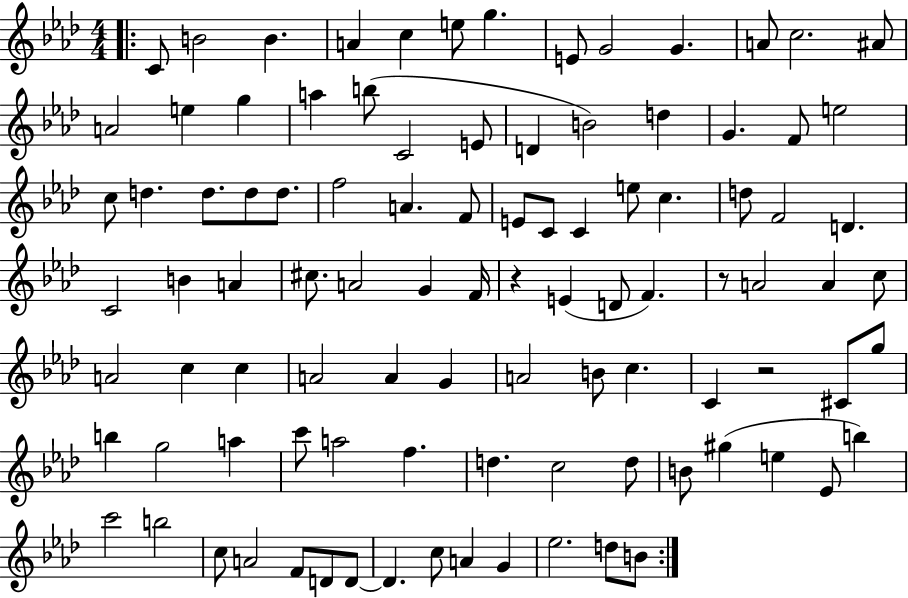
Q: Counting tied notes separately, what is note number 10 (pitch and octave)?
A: G4